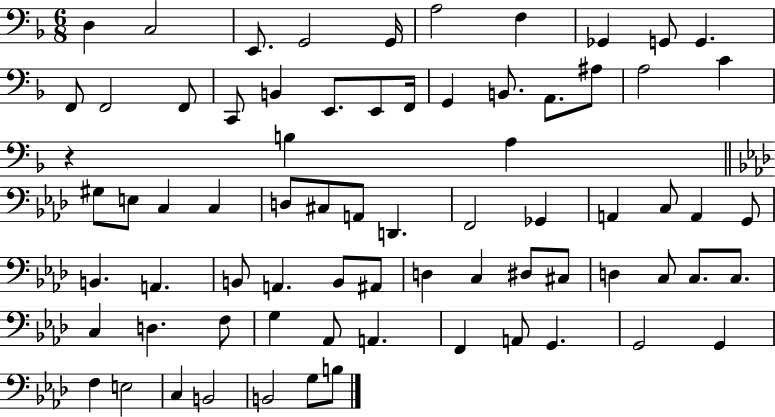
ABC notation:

X:1
T:
M:6/8
L:1/8
K:F clef=bass
D,2 C,4 | E,,3/2 G,,4 G,,/2 | A,4 F,2 | _G,,2 =G,, =G,,3 |
F,, F,,4 F,, | C,, =B,,2 E,,3/2 E,, F,,/2 | G,,2 =B,,3/2 A,,3/2 ^A, | A,4 C2 |
z2 =B,2 A,2 ||
K:Ab clef=bass
^G, =E, C,2 C,2 | =D, ^C, =A,, =D,,3 | F,,4 _G,,2 | =A,,2 C, =A,,2 G,, |
=B,,3 =A,,3 | =B,, =A,,3 =B,, ^A,, | =D,2 C,2 ^D, ^C, | =D,2 C, C,3/2 C,3/2 |
C,2 =D,3 F, | G,2 A,, =A,,3 | F,,2 =A,, G,,3 | G,,4 G,,2 |
F,2 =E,4 | C,2 =B,,4 | =B,,4 G, =B, |]